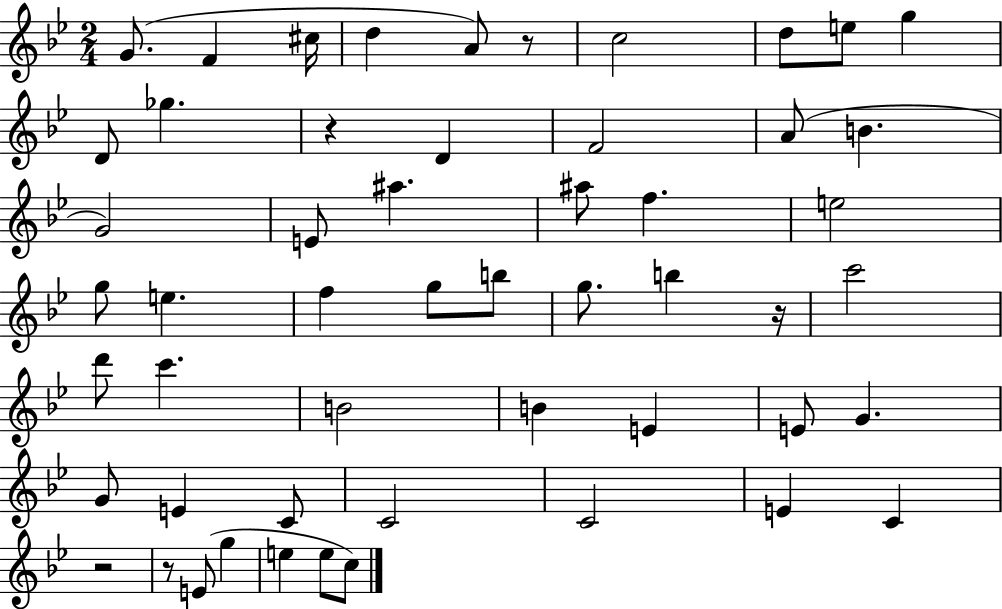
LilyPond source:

{
  \clef treble
  \numericTimeSignature
  \time 2/4
  \key bes \major
  g'8.( f'4 cis''16 | d''4 a'8) r8 | c''2 | d''8 e''8 g''4 | \break d'8 ges''4. | r4 d'4 | f'2 | a'8( b'4. | \break g'2) | e'8 ais''4. | ais''8 f''4. | e''2 | \break g''8 e''4. | f''4 g''8 b''8 | g''8. b''4 r16 | c'''2 | \break d'''8 c'''4. | b'2 | b'4 e'4 | e'8 g'4. | \break g'8 e'4 c'8 | c'2 | c'2 | e'4 c'4 | \break r2 | r8 e'8( g''4 | e''4 e''8 c''8) | \bar "|."
}